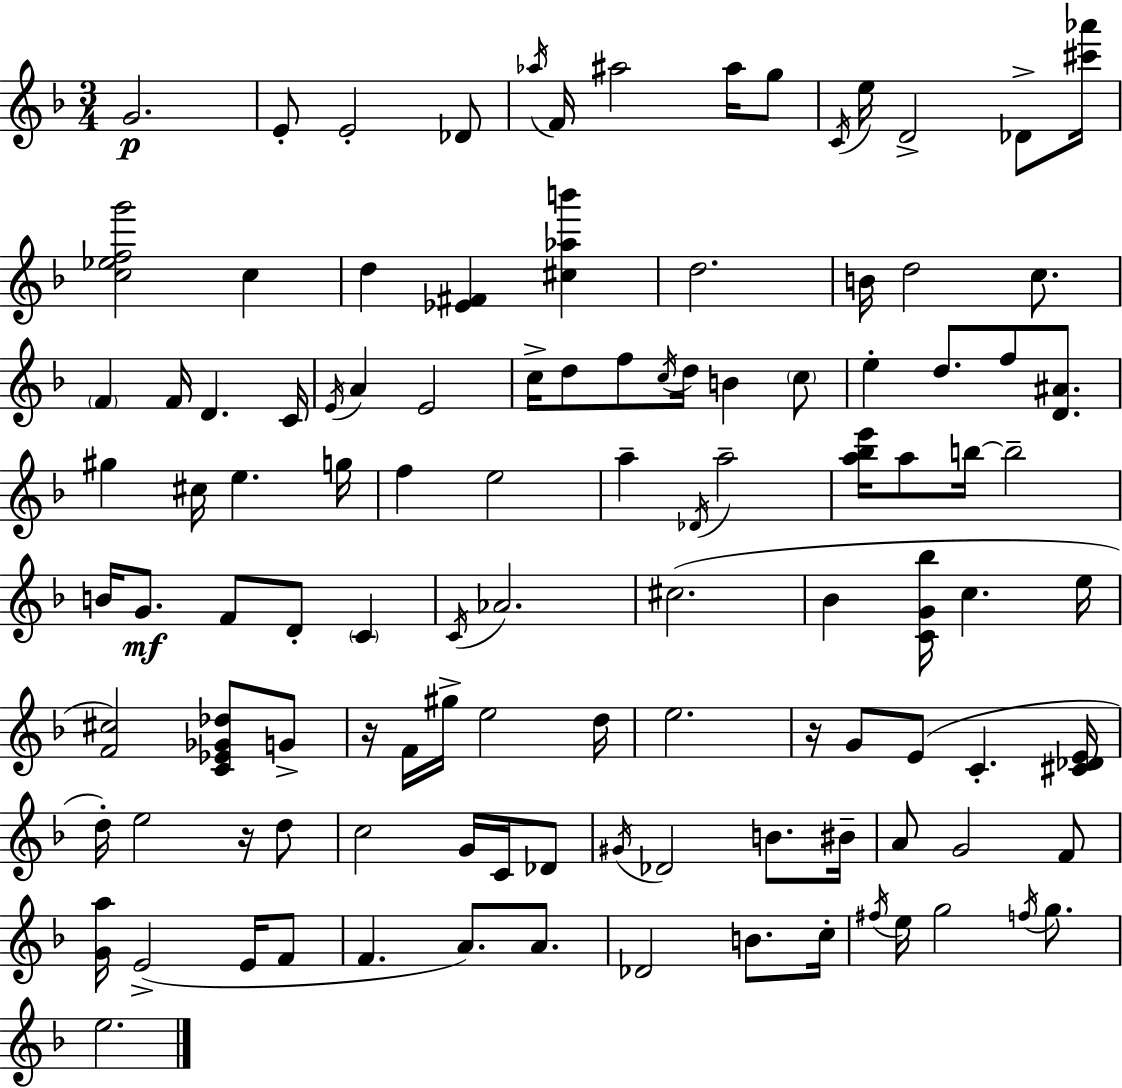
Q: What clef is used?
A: treble